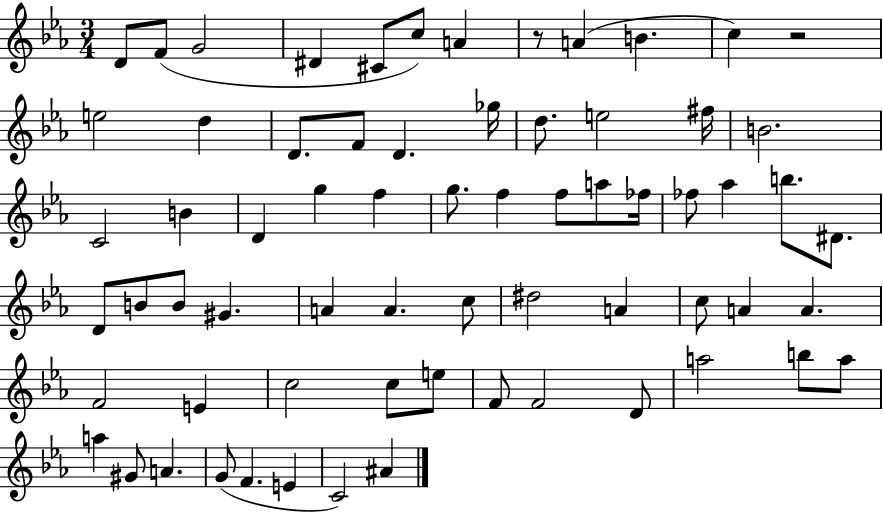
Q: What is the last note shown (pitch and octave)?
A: A#4